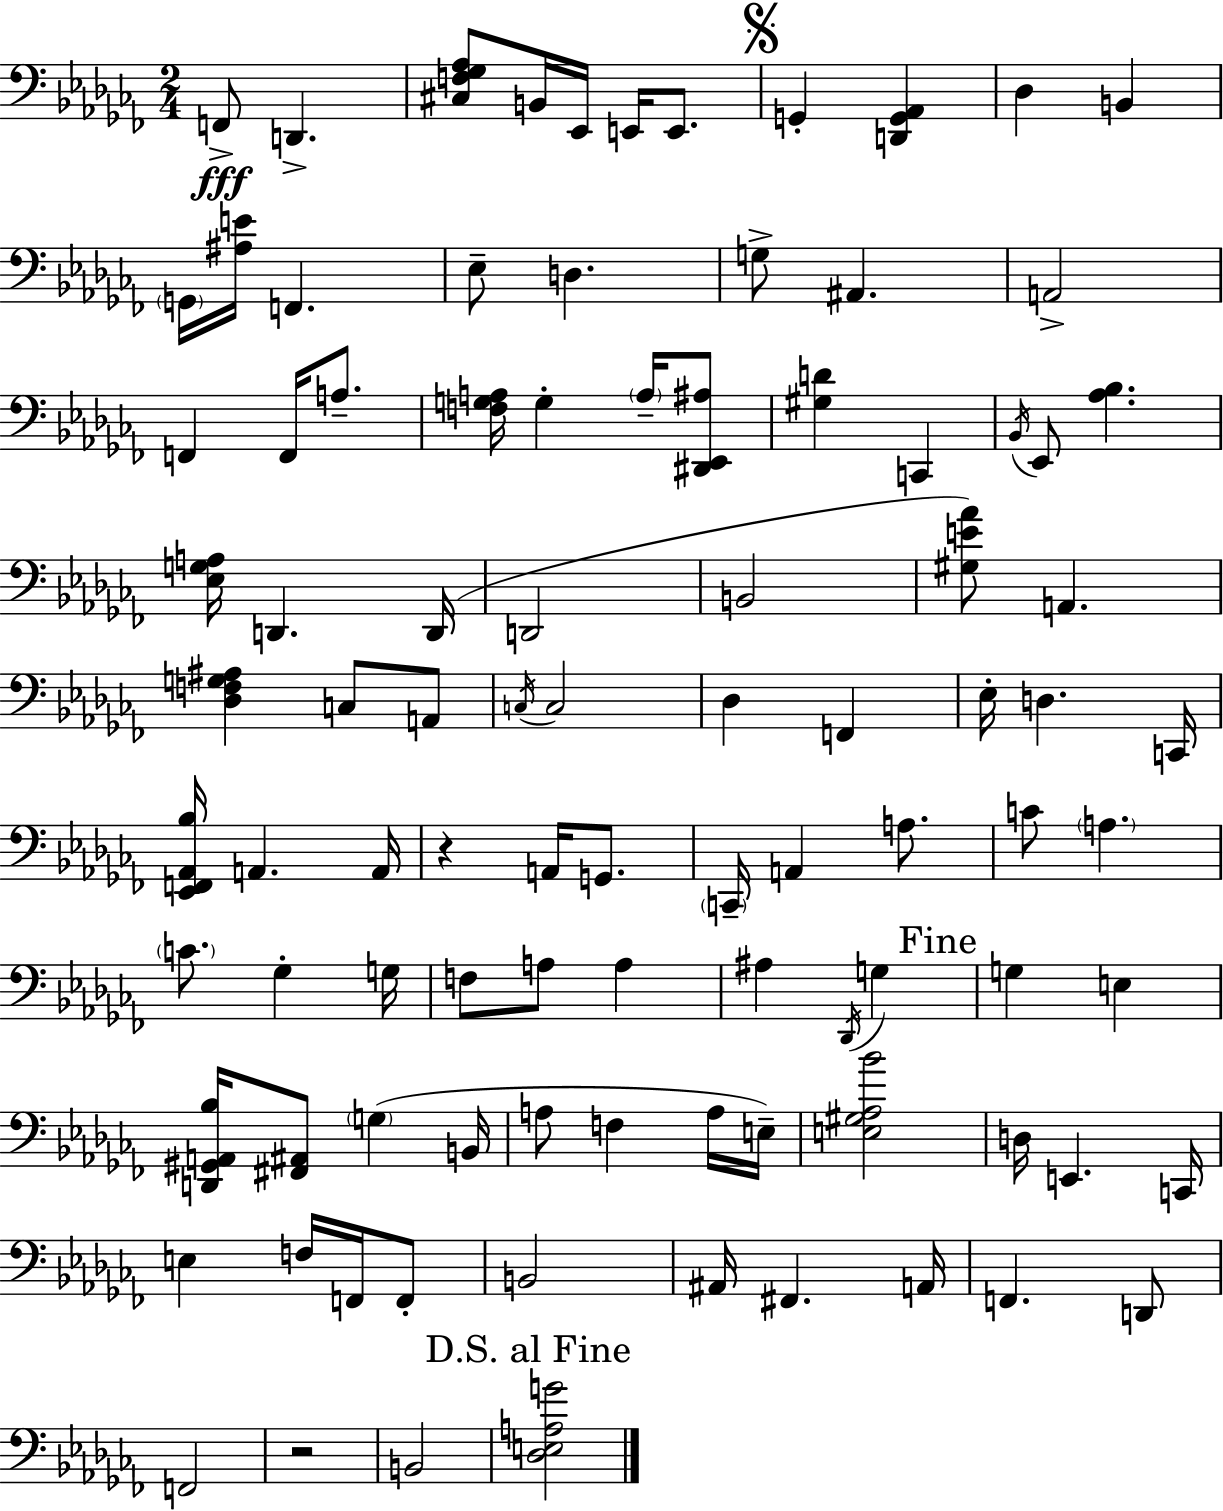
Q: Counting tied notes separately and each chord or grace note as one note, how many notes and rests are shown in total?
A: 96